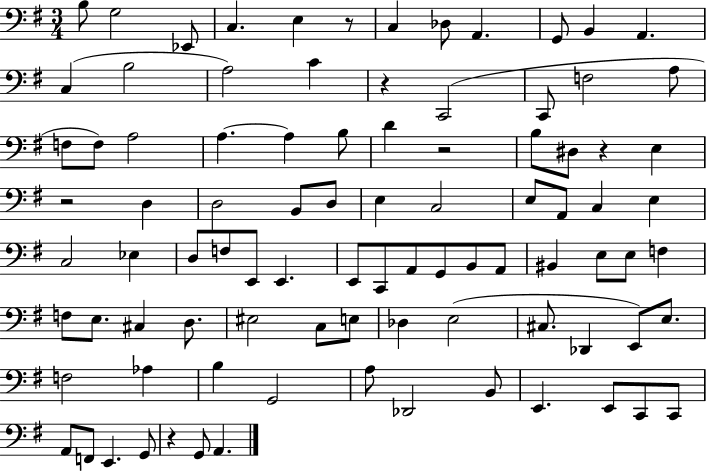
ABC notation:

X:1
T:
M:3/4
L:1/8
K:G clef=bass
B, G,4 _E,, | C,3 E,2 z | C,2 _D, A,,3 | G,, B,,2 A,,3 |
(C,2 B,4 | A,4) C2 | z2 (C,,4 | C,, =F,4 A, |
=F, =F,) A,4 | A,3- A,2 B, | D2 z4 | B, ^D, z2 E,2 |
z4 D,2 | D,4 B,, D, | E,2 C,4 | E, A,, C,2 E,2 |
C,4 _E,2 | D, =F, E,, E,,3 | E,, C,, A,, G,, B,, A,, | ^B,,2 E, E, =F,2 |
=F, E,3/2 ^C,2 D,3/2 | ^E,4 C, =E, | _D,2 (E,4 | ^C,3/2 _D,,2 E,,) E,3/2 |
=F,4 _A,2 | B,2 G,,4 | A, _D,,4 B,, | E,,3 E,, C,, C,, |
A,, =F,, E,,3 G,, | z2 G,, A,,3 |]